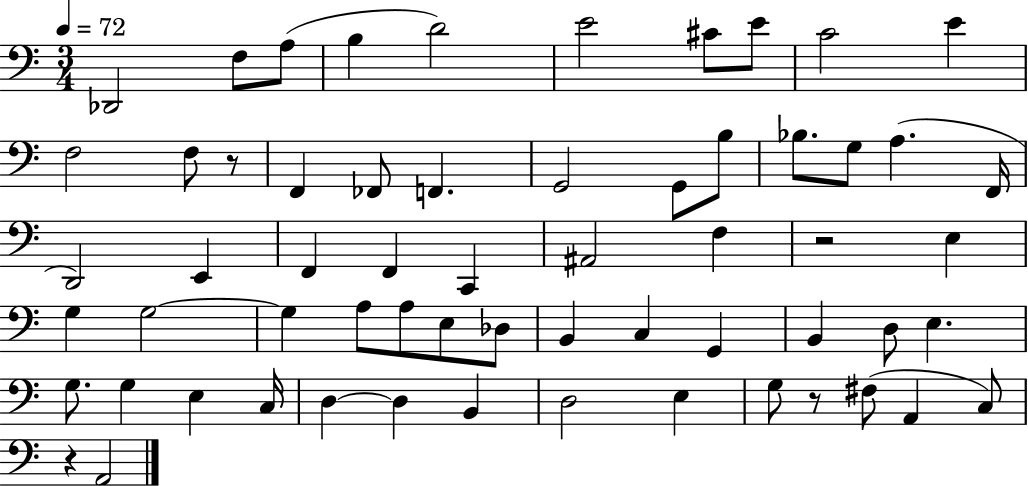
X:1
T:
M:3/4
L:1/8
Q:1/4=72
K:C clef=bass
_D,,4 F, (A, | B,2 D4) | E4 ^C E | C4 E2 |
F,4 F, z | F,,2 _F,, =F,,3 | G,,4 G,, B, | _B,3/2 G, (A,3 F,,/2 |
D,,4) E,,2 | F,,2 F,,2 C,,2 | ^A,,4 F,2 | z4 E,2 |
G,2 G,4- | G,2 A, A, E, _D, | B,,2 C,2 G,,2 | B,,2 D, E,3 |
G,3/2 G,2 E,2 C,/2 | D,2- D,2 B,,2 | D,4 E,2 | G, z (^F, A,,2 C,) |
z2 A,,4 |]